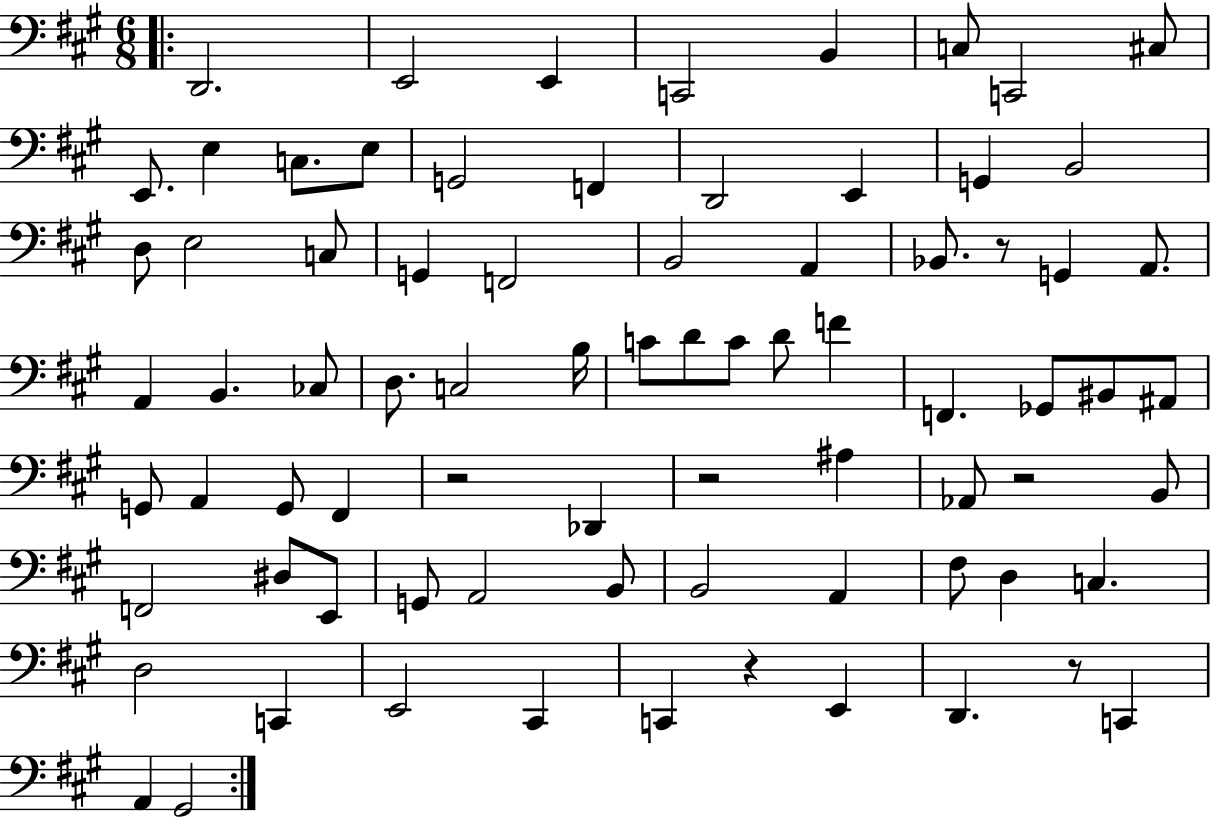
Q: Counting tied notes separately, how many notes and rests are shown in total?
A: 78